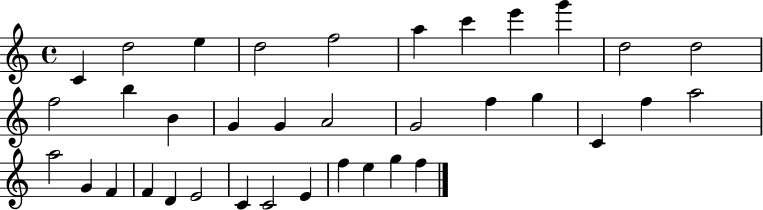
{
  \clef treble
  \time 4/4
  \defaultTimeSignature
  \key c \major
  c'4 d''2 e''4 | d''2 f''2 | a''4 c'''4 e'''4 g'''4 | d''2 d''2 | \break f''2 b''4 b'4 | g'4 g'4 a'2 | g'2 f''4 g''4 | c'4 f''4 a''2 | \break a''2 g'4 f'4 | f'4 d'4 e'2 | c'4 c'2 e'4 | f''4 e''4 g''4 f''4 | \break \bar "|."
}